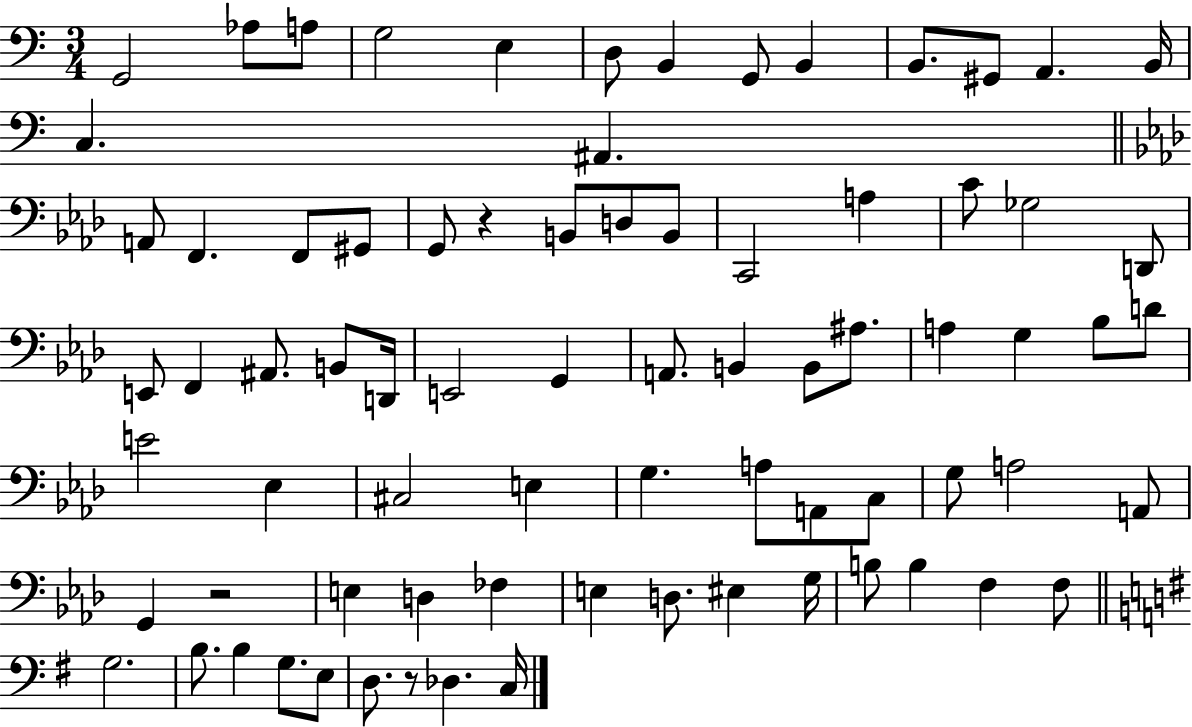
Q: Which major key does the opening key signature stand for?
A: C major